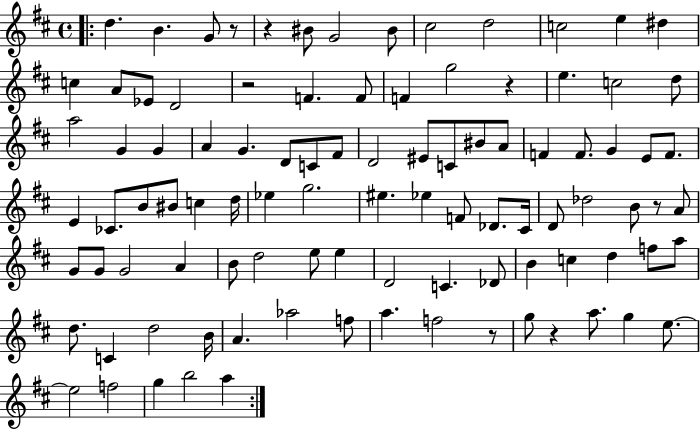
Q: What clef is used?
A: treble